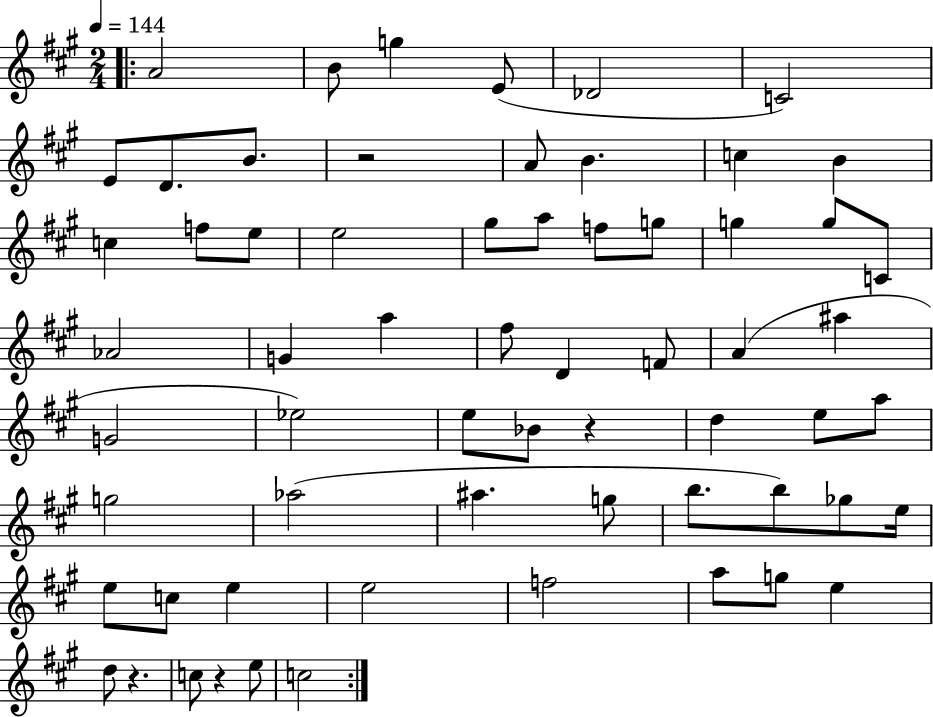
A4/h B4/e G5/q E4/e Db4/h C4/h E4/e D4/e. B4/e. R/h A4/e B4/q. C5/q B4/q C5/q F5/e E5/e E5/h G#5/e A5/e F5/e G5/e G5/q G5/e C4/e Ab4/h G4/q A5/q F#5/e D4/q F4/e A4/q A#5/q G4/h Eb5/h E5/e Bb4/e R/q D5/q E5/e A5/e G5/h Ab5/h A#5/q. G5/e B5/e. B5/e Gb5/e E5/s E5/e C5/e E5/q E5/h F5/h A5/e G5/e E5/q D5/e R/q. C5/e R/q E5/e C5/h